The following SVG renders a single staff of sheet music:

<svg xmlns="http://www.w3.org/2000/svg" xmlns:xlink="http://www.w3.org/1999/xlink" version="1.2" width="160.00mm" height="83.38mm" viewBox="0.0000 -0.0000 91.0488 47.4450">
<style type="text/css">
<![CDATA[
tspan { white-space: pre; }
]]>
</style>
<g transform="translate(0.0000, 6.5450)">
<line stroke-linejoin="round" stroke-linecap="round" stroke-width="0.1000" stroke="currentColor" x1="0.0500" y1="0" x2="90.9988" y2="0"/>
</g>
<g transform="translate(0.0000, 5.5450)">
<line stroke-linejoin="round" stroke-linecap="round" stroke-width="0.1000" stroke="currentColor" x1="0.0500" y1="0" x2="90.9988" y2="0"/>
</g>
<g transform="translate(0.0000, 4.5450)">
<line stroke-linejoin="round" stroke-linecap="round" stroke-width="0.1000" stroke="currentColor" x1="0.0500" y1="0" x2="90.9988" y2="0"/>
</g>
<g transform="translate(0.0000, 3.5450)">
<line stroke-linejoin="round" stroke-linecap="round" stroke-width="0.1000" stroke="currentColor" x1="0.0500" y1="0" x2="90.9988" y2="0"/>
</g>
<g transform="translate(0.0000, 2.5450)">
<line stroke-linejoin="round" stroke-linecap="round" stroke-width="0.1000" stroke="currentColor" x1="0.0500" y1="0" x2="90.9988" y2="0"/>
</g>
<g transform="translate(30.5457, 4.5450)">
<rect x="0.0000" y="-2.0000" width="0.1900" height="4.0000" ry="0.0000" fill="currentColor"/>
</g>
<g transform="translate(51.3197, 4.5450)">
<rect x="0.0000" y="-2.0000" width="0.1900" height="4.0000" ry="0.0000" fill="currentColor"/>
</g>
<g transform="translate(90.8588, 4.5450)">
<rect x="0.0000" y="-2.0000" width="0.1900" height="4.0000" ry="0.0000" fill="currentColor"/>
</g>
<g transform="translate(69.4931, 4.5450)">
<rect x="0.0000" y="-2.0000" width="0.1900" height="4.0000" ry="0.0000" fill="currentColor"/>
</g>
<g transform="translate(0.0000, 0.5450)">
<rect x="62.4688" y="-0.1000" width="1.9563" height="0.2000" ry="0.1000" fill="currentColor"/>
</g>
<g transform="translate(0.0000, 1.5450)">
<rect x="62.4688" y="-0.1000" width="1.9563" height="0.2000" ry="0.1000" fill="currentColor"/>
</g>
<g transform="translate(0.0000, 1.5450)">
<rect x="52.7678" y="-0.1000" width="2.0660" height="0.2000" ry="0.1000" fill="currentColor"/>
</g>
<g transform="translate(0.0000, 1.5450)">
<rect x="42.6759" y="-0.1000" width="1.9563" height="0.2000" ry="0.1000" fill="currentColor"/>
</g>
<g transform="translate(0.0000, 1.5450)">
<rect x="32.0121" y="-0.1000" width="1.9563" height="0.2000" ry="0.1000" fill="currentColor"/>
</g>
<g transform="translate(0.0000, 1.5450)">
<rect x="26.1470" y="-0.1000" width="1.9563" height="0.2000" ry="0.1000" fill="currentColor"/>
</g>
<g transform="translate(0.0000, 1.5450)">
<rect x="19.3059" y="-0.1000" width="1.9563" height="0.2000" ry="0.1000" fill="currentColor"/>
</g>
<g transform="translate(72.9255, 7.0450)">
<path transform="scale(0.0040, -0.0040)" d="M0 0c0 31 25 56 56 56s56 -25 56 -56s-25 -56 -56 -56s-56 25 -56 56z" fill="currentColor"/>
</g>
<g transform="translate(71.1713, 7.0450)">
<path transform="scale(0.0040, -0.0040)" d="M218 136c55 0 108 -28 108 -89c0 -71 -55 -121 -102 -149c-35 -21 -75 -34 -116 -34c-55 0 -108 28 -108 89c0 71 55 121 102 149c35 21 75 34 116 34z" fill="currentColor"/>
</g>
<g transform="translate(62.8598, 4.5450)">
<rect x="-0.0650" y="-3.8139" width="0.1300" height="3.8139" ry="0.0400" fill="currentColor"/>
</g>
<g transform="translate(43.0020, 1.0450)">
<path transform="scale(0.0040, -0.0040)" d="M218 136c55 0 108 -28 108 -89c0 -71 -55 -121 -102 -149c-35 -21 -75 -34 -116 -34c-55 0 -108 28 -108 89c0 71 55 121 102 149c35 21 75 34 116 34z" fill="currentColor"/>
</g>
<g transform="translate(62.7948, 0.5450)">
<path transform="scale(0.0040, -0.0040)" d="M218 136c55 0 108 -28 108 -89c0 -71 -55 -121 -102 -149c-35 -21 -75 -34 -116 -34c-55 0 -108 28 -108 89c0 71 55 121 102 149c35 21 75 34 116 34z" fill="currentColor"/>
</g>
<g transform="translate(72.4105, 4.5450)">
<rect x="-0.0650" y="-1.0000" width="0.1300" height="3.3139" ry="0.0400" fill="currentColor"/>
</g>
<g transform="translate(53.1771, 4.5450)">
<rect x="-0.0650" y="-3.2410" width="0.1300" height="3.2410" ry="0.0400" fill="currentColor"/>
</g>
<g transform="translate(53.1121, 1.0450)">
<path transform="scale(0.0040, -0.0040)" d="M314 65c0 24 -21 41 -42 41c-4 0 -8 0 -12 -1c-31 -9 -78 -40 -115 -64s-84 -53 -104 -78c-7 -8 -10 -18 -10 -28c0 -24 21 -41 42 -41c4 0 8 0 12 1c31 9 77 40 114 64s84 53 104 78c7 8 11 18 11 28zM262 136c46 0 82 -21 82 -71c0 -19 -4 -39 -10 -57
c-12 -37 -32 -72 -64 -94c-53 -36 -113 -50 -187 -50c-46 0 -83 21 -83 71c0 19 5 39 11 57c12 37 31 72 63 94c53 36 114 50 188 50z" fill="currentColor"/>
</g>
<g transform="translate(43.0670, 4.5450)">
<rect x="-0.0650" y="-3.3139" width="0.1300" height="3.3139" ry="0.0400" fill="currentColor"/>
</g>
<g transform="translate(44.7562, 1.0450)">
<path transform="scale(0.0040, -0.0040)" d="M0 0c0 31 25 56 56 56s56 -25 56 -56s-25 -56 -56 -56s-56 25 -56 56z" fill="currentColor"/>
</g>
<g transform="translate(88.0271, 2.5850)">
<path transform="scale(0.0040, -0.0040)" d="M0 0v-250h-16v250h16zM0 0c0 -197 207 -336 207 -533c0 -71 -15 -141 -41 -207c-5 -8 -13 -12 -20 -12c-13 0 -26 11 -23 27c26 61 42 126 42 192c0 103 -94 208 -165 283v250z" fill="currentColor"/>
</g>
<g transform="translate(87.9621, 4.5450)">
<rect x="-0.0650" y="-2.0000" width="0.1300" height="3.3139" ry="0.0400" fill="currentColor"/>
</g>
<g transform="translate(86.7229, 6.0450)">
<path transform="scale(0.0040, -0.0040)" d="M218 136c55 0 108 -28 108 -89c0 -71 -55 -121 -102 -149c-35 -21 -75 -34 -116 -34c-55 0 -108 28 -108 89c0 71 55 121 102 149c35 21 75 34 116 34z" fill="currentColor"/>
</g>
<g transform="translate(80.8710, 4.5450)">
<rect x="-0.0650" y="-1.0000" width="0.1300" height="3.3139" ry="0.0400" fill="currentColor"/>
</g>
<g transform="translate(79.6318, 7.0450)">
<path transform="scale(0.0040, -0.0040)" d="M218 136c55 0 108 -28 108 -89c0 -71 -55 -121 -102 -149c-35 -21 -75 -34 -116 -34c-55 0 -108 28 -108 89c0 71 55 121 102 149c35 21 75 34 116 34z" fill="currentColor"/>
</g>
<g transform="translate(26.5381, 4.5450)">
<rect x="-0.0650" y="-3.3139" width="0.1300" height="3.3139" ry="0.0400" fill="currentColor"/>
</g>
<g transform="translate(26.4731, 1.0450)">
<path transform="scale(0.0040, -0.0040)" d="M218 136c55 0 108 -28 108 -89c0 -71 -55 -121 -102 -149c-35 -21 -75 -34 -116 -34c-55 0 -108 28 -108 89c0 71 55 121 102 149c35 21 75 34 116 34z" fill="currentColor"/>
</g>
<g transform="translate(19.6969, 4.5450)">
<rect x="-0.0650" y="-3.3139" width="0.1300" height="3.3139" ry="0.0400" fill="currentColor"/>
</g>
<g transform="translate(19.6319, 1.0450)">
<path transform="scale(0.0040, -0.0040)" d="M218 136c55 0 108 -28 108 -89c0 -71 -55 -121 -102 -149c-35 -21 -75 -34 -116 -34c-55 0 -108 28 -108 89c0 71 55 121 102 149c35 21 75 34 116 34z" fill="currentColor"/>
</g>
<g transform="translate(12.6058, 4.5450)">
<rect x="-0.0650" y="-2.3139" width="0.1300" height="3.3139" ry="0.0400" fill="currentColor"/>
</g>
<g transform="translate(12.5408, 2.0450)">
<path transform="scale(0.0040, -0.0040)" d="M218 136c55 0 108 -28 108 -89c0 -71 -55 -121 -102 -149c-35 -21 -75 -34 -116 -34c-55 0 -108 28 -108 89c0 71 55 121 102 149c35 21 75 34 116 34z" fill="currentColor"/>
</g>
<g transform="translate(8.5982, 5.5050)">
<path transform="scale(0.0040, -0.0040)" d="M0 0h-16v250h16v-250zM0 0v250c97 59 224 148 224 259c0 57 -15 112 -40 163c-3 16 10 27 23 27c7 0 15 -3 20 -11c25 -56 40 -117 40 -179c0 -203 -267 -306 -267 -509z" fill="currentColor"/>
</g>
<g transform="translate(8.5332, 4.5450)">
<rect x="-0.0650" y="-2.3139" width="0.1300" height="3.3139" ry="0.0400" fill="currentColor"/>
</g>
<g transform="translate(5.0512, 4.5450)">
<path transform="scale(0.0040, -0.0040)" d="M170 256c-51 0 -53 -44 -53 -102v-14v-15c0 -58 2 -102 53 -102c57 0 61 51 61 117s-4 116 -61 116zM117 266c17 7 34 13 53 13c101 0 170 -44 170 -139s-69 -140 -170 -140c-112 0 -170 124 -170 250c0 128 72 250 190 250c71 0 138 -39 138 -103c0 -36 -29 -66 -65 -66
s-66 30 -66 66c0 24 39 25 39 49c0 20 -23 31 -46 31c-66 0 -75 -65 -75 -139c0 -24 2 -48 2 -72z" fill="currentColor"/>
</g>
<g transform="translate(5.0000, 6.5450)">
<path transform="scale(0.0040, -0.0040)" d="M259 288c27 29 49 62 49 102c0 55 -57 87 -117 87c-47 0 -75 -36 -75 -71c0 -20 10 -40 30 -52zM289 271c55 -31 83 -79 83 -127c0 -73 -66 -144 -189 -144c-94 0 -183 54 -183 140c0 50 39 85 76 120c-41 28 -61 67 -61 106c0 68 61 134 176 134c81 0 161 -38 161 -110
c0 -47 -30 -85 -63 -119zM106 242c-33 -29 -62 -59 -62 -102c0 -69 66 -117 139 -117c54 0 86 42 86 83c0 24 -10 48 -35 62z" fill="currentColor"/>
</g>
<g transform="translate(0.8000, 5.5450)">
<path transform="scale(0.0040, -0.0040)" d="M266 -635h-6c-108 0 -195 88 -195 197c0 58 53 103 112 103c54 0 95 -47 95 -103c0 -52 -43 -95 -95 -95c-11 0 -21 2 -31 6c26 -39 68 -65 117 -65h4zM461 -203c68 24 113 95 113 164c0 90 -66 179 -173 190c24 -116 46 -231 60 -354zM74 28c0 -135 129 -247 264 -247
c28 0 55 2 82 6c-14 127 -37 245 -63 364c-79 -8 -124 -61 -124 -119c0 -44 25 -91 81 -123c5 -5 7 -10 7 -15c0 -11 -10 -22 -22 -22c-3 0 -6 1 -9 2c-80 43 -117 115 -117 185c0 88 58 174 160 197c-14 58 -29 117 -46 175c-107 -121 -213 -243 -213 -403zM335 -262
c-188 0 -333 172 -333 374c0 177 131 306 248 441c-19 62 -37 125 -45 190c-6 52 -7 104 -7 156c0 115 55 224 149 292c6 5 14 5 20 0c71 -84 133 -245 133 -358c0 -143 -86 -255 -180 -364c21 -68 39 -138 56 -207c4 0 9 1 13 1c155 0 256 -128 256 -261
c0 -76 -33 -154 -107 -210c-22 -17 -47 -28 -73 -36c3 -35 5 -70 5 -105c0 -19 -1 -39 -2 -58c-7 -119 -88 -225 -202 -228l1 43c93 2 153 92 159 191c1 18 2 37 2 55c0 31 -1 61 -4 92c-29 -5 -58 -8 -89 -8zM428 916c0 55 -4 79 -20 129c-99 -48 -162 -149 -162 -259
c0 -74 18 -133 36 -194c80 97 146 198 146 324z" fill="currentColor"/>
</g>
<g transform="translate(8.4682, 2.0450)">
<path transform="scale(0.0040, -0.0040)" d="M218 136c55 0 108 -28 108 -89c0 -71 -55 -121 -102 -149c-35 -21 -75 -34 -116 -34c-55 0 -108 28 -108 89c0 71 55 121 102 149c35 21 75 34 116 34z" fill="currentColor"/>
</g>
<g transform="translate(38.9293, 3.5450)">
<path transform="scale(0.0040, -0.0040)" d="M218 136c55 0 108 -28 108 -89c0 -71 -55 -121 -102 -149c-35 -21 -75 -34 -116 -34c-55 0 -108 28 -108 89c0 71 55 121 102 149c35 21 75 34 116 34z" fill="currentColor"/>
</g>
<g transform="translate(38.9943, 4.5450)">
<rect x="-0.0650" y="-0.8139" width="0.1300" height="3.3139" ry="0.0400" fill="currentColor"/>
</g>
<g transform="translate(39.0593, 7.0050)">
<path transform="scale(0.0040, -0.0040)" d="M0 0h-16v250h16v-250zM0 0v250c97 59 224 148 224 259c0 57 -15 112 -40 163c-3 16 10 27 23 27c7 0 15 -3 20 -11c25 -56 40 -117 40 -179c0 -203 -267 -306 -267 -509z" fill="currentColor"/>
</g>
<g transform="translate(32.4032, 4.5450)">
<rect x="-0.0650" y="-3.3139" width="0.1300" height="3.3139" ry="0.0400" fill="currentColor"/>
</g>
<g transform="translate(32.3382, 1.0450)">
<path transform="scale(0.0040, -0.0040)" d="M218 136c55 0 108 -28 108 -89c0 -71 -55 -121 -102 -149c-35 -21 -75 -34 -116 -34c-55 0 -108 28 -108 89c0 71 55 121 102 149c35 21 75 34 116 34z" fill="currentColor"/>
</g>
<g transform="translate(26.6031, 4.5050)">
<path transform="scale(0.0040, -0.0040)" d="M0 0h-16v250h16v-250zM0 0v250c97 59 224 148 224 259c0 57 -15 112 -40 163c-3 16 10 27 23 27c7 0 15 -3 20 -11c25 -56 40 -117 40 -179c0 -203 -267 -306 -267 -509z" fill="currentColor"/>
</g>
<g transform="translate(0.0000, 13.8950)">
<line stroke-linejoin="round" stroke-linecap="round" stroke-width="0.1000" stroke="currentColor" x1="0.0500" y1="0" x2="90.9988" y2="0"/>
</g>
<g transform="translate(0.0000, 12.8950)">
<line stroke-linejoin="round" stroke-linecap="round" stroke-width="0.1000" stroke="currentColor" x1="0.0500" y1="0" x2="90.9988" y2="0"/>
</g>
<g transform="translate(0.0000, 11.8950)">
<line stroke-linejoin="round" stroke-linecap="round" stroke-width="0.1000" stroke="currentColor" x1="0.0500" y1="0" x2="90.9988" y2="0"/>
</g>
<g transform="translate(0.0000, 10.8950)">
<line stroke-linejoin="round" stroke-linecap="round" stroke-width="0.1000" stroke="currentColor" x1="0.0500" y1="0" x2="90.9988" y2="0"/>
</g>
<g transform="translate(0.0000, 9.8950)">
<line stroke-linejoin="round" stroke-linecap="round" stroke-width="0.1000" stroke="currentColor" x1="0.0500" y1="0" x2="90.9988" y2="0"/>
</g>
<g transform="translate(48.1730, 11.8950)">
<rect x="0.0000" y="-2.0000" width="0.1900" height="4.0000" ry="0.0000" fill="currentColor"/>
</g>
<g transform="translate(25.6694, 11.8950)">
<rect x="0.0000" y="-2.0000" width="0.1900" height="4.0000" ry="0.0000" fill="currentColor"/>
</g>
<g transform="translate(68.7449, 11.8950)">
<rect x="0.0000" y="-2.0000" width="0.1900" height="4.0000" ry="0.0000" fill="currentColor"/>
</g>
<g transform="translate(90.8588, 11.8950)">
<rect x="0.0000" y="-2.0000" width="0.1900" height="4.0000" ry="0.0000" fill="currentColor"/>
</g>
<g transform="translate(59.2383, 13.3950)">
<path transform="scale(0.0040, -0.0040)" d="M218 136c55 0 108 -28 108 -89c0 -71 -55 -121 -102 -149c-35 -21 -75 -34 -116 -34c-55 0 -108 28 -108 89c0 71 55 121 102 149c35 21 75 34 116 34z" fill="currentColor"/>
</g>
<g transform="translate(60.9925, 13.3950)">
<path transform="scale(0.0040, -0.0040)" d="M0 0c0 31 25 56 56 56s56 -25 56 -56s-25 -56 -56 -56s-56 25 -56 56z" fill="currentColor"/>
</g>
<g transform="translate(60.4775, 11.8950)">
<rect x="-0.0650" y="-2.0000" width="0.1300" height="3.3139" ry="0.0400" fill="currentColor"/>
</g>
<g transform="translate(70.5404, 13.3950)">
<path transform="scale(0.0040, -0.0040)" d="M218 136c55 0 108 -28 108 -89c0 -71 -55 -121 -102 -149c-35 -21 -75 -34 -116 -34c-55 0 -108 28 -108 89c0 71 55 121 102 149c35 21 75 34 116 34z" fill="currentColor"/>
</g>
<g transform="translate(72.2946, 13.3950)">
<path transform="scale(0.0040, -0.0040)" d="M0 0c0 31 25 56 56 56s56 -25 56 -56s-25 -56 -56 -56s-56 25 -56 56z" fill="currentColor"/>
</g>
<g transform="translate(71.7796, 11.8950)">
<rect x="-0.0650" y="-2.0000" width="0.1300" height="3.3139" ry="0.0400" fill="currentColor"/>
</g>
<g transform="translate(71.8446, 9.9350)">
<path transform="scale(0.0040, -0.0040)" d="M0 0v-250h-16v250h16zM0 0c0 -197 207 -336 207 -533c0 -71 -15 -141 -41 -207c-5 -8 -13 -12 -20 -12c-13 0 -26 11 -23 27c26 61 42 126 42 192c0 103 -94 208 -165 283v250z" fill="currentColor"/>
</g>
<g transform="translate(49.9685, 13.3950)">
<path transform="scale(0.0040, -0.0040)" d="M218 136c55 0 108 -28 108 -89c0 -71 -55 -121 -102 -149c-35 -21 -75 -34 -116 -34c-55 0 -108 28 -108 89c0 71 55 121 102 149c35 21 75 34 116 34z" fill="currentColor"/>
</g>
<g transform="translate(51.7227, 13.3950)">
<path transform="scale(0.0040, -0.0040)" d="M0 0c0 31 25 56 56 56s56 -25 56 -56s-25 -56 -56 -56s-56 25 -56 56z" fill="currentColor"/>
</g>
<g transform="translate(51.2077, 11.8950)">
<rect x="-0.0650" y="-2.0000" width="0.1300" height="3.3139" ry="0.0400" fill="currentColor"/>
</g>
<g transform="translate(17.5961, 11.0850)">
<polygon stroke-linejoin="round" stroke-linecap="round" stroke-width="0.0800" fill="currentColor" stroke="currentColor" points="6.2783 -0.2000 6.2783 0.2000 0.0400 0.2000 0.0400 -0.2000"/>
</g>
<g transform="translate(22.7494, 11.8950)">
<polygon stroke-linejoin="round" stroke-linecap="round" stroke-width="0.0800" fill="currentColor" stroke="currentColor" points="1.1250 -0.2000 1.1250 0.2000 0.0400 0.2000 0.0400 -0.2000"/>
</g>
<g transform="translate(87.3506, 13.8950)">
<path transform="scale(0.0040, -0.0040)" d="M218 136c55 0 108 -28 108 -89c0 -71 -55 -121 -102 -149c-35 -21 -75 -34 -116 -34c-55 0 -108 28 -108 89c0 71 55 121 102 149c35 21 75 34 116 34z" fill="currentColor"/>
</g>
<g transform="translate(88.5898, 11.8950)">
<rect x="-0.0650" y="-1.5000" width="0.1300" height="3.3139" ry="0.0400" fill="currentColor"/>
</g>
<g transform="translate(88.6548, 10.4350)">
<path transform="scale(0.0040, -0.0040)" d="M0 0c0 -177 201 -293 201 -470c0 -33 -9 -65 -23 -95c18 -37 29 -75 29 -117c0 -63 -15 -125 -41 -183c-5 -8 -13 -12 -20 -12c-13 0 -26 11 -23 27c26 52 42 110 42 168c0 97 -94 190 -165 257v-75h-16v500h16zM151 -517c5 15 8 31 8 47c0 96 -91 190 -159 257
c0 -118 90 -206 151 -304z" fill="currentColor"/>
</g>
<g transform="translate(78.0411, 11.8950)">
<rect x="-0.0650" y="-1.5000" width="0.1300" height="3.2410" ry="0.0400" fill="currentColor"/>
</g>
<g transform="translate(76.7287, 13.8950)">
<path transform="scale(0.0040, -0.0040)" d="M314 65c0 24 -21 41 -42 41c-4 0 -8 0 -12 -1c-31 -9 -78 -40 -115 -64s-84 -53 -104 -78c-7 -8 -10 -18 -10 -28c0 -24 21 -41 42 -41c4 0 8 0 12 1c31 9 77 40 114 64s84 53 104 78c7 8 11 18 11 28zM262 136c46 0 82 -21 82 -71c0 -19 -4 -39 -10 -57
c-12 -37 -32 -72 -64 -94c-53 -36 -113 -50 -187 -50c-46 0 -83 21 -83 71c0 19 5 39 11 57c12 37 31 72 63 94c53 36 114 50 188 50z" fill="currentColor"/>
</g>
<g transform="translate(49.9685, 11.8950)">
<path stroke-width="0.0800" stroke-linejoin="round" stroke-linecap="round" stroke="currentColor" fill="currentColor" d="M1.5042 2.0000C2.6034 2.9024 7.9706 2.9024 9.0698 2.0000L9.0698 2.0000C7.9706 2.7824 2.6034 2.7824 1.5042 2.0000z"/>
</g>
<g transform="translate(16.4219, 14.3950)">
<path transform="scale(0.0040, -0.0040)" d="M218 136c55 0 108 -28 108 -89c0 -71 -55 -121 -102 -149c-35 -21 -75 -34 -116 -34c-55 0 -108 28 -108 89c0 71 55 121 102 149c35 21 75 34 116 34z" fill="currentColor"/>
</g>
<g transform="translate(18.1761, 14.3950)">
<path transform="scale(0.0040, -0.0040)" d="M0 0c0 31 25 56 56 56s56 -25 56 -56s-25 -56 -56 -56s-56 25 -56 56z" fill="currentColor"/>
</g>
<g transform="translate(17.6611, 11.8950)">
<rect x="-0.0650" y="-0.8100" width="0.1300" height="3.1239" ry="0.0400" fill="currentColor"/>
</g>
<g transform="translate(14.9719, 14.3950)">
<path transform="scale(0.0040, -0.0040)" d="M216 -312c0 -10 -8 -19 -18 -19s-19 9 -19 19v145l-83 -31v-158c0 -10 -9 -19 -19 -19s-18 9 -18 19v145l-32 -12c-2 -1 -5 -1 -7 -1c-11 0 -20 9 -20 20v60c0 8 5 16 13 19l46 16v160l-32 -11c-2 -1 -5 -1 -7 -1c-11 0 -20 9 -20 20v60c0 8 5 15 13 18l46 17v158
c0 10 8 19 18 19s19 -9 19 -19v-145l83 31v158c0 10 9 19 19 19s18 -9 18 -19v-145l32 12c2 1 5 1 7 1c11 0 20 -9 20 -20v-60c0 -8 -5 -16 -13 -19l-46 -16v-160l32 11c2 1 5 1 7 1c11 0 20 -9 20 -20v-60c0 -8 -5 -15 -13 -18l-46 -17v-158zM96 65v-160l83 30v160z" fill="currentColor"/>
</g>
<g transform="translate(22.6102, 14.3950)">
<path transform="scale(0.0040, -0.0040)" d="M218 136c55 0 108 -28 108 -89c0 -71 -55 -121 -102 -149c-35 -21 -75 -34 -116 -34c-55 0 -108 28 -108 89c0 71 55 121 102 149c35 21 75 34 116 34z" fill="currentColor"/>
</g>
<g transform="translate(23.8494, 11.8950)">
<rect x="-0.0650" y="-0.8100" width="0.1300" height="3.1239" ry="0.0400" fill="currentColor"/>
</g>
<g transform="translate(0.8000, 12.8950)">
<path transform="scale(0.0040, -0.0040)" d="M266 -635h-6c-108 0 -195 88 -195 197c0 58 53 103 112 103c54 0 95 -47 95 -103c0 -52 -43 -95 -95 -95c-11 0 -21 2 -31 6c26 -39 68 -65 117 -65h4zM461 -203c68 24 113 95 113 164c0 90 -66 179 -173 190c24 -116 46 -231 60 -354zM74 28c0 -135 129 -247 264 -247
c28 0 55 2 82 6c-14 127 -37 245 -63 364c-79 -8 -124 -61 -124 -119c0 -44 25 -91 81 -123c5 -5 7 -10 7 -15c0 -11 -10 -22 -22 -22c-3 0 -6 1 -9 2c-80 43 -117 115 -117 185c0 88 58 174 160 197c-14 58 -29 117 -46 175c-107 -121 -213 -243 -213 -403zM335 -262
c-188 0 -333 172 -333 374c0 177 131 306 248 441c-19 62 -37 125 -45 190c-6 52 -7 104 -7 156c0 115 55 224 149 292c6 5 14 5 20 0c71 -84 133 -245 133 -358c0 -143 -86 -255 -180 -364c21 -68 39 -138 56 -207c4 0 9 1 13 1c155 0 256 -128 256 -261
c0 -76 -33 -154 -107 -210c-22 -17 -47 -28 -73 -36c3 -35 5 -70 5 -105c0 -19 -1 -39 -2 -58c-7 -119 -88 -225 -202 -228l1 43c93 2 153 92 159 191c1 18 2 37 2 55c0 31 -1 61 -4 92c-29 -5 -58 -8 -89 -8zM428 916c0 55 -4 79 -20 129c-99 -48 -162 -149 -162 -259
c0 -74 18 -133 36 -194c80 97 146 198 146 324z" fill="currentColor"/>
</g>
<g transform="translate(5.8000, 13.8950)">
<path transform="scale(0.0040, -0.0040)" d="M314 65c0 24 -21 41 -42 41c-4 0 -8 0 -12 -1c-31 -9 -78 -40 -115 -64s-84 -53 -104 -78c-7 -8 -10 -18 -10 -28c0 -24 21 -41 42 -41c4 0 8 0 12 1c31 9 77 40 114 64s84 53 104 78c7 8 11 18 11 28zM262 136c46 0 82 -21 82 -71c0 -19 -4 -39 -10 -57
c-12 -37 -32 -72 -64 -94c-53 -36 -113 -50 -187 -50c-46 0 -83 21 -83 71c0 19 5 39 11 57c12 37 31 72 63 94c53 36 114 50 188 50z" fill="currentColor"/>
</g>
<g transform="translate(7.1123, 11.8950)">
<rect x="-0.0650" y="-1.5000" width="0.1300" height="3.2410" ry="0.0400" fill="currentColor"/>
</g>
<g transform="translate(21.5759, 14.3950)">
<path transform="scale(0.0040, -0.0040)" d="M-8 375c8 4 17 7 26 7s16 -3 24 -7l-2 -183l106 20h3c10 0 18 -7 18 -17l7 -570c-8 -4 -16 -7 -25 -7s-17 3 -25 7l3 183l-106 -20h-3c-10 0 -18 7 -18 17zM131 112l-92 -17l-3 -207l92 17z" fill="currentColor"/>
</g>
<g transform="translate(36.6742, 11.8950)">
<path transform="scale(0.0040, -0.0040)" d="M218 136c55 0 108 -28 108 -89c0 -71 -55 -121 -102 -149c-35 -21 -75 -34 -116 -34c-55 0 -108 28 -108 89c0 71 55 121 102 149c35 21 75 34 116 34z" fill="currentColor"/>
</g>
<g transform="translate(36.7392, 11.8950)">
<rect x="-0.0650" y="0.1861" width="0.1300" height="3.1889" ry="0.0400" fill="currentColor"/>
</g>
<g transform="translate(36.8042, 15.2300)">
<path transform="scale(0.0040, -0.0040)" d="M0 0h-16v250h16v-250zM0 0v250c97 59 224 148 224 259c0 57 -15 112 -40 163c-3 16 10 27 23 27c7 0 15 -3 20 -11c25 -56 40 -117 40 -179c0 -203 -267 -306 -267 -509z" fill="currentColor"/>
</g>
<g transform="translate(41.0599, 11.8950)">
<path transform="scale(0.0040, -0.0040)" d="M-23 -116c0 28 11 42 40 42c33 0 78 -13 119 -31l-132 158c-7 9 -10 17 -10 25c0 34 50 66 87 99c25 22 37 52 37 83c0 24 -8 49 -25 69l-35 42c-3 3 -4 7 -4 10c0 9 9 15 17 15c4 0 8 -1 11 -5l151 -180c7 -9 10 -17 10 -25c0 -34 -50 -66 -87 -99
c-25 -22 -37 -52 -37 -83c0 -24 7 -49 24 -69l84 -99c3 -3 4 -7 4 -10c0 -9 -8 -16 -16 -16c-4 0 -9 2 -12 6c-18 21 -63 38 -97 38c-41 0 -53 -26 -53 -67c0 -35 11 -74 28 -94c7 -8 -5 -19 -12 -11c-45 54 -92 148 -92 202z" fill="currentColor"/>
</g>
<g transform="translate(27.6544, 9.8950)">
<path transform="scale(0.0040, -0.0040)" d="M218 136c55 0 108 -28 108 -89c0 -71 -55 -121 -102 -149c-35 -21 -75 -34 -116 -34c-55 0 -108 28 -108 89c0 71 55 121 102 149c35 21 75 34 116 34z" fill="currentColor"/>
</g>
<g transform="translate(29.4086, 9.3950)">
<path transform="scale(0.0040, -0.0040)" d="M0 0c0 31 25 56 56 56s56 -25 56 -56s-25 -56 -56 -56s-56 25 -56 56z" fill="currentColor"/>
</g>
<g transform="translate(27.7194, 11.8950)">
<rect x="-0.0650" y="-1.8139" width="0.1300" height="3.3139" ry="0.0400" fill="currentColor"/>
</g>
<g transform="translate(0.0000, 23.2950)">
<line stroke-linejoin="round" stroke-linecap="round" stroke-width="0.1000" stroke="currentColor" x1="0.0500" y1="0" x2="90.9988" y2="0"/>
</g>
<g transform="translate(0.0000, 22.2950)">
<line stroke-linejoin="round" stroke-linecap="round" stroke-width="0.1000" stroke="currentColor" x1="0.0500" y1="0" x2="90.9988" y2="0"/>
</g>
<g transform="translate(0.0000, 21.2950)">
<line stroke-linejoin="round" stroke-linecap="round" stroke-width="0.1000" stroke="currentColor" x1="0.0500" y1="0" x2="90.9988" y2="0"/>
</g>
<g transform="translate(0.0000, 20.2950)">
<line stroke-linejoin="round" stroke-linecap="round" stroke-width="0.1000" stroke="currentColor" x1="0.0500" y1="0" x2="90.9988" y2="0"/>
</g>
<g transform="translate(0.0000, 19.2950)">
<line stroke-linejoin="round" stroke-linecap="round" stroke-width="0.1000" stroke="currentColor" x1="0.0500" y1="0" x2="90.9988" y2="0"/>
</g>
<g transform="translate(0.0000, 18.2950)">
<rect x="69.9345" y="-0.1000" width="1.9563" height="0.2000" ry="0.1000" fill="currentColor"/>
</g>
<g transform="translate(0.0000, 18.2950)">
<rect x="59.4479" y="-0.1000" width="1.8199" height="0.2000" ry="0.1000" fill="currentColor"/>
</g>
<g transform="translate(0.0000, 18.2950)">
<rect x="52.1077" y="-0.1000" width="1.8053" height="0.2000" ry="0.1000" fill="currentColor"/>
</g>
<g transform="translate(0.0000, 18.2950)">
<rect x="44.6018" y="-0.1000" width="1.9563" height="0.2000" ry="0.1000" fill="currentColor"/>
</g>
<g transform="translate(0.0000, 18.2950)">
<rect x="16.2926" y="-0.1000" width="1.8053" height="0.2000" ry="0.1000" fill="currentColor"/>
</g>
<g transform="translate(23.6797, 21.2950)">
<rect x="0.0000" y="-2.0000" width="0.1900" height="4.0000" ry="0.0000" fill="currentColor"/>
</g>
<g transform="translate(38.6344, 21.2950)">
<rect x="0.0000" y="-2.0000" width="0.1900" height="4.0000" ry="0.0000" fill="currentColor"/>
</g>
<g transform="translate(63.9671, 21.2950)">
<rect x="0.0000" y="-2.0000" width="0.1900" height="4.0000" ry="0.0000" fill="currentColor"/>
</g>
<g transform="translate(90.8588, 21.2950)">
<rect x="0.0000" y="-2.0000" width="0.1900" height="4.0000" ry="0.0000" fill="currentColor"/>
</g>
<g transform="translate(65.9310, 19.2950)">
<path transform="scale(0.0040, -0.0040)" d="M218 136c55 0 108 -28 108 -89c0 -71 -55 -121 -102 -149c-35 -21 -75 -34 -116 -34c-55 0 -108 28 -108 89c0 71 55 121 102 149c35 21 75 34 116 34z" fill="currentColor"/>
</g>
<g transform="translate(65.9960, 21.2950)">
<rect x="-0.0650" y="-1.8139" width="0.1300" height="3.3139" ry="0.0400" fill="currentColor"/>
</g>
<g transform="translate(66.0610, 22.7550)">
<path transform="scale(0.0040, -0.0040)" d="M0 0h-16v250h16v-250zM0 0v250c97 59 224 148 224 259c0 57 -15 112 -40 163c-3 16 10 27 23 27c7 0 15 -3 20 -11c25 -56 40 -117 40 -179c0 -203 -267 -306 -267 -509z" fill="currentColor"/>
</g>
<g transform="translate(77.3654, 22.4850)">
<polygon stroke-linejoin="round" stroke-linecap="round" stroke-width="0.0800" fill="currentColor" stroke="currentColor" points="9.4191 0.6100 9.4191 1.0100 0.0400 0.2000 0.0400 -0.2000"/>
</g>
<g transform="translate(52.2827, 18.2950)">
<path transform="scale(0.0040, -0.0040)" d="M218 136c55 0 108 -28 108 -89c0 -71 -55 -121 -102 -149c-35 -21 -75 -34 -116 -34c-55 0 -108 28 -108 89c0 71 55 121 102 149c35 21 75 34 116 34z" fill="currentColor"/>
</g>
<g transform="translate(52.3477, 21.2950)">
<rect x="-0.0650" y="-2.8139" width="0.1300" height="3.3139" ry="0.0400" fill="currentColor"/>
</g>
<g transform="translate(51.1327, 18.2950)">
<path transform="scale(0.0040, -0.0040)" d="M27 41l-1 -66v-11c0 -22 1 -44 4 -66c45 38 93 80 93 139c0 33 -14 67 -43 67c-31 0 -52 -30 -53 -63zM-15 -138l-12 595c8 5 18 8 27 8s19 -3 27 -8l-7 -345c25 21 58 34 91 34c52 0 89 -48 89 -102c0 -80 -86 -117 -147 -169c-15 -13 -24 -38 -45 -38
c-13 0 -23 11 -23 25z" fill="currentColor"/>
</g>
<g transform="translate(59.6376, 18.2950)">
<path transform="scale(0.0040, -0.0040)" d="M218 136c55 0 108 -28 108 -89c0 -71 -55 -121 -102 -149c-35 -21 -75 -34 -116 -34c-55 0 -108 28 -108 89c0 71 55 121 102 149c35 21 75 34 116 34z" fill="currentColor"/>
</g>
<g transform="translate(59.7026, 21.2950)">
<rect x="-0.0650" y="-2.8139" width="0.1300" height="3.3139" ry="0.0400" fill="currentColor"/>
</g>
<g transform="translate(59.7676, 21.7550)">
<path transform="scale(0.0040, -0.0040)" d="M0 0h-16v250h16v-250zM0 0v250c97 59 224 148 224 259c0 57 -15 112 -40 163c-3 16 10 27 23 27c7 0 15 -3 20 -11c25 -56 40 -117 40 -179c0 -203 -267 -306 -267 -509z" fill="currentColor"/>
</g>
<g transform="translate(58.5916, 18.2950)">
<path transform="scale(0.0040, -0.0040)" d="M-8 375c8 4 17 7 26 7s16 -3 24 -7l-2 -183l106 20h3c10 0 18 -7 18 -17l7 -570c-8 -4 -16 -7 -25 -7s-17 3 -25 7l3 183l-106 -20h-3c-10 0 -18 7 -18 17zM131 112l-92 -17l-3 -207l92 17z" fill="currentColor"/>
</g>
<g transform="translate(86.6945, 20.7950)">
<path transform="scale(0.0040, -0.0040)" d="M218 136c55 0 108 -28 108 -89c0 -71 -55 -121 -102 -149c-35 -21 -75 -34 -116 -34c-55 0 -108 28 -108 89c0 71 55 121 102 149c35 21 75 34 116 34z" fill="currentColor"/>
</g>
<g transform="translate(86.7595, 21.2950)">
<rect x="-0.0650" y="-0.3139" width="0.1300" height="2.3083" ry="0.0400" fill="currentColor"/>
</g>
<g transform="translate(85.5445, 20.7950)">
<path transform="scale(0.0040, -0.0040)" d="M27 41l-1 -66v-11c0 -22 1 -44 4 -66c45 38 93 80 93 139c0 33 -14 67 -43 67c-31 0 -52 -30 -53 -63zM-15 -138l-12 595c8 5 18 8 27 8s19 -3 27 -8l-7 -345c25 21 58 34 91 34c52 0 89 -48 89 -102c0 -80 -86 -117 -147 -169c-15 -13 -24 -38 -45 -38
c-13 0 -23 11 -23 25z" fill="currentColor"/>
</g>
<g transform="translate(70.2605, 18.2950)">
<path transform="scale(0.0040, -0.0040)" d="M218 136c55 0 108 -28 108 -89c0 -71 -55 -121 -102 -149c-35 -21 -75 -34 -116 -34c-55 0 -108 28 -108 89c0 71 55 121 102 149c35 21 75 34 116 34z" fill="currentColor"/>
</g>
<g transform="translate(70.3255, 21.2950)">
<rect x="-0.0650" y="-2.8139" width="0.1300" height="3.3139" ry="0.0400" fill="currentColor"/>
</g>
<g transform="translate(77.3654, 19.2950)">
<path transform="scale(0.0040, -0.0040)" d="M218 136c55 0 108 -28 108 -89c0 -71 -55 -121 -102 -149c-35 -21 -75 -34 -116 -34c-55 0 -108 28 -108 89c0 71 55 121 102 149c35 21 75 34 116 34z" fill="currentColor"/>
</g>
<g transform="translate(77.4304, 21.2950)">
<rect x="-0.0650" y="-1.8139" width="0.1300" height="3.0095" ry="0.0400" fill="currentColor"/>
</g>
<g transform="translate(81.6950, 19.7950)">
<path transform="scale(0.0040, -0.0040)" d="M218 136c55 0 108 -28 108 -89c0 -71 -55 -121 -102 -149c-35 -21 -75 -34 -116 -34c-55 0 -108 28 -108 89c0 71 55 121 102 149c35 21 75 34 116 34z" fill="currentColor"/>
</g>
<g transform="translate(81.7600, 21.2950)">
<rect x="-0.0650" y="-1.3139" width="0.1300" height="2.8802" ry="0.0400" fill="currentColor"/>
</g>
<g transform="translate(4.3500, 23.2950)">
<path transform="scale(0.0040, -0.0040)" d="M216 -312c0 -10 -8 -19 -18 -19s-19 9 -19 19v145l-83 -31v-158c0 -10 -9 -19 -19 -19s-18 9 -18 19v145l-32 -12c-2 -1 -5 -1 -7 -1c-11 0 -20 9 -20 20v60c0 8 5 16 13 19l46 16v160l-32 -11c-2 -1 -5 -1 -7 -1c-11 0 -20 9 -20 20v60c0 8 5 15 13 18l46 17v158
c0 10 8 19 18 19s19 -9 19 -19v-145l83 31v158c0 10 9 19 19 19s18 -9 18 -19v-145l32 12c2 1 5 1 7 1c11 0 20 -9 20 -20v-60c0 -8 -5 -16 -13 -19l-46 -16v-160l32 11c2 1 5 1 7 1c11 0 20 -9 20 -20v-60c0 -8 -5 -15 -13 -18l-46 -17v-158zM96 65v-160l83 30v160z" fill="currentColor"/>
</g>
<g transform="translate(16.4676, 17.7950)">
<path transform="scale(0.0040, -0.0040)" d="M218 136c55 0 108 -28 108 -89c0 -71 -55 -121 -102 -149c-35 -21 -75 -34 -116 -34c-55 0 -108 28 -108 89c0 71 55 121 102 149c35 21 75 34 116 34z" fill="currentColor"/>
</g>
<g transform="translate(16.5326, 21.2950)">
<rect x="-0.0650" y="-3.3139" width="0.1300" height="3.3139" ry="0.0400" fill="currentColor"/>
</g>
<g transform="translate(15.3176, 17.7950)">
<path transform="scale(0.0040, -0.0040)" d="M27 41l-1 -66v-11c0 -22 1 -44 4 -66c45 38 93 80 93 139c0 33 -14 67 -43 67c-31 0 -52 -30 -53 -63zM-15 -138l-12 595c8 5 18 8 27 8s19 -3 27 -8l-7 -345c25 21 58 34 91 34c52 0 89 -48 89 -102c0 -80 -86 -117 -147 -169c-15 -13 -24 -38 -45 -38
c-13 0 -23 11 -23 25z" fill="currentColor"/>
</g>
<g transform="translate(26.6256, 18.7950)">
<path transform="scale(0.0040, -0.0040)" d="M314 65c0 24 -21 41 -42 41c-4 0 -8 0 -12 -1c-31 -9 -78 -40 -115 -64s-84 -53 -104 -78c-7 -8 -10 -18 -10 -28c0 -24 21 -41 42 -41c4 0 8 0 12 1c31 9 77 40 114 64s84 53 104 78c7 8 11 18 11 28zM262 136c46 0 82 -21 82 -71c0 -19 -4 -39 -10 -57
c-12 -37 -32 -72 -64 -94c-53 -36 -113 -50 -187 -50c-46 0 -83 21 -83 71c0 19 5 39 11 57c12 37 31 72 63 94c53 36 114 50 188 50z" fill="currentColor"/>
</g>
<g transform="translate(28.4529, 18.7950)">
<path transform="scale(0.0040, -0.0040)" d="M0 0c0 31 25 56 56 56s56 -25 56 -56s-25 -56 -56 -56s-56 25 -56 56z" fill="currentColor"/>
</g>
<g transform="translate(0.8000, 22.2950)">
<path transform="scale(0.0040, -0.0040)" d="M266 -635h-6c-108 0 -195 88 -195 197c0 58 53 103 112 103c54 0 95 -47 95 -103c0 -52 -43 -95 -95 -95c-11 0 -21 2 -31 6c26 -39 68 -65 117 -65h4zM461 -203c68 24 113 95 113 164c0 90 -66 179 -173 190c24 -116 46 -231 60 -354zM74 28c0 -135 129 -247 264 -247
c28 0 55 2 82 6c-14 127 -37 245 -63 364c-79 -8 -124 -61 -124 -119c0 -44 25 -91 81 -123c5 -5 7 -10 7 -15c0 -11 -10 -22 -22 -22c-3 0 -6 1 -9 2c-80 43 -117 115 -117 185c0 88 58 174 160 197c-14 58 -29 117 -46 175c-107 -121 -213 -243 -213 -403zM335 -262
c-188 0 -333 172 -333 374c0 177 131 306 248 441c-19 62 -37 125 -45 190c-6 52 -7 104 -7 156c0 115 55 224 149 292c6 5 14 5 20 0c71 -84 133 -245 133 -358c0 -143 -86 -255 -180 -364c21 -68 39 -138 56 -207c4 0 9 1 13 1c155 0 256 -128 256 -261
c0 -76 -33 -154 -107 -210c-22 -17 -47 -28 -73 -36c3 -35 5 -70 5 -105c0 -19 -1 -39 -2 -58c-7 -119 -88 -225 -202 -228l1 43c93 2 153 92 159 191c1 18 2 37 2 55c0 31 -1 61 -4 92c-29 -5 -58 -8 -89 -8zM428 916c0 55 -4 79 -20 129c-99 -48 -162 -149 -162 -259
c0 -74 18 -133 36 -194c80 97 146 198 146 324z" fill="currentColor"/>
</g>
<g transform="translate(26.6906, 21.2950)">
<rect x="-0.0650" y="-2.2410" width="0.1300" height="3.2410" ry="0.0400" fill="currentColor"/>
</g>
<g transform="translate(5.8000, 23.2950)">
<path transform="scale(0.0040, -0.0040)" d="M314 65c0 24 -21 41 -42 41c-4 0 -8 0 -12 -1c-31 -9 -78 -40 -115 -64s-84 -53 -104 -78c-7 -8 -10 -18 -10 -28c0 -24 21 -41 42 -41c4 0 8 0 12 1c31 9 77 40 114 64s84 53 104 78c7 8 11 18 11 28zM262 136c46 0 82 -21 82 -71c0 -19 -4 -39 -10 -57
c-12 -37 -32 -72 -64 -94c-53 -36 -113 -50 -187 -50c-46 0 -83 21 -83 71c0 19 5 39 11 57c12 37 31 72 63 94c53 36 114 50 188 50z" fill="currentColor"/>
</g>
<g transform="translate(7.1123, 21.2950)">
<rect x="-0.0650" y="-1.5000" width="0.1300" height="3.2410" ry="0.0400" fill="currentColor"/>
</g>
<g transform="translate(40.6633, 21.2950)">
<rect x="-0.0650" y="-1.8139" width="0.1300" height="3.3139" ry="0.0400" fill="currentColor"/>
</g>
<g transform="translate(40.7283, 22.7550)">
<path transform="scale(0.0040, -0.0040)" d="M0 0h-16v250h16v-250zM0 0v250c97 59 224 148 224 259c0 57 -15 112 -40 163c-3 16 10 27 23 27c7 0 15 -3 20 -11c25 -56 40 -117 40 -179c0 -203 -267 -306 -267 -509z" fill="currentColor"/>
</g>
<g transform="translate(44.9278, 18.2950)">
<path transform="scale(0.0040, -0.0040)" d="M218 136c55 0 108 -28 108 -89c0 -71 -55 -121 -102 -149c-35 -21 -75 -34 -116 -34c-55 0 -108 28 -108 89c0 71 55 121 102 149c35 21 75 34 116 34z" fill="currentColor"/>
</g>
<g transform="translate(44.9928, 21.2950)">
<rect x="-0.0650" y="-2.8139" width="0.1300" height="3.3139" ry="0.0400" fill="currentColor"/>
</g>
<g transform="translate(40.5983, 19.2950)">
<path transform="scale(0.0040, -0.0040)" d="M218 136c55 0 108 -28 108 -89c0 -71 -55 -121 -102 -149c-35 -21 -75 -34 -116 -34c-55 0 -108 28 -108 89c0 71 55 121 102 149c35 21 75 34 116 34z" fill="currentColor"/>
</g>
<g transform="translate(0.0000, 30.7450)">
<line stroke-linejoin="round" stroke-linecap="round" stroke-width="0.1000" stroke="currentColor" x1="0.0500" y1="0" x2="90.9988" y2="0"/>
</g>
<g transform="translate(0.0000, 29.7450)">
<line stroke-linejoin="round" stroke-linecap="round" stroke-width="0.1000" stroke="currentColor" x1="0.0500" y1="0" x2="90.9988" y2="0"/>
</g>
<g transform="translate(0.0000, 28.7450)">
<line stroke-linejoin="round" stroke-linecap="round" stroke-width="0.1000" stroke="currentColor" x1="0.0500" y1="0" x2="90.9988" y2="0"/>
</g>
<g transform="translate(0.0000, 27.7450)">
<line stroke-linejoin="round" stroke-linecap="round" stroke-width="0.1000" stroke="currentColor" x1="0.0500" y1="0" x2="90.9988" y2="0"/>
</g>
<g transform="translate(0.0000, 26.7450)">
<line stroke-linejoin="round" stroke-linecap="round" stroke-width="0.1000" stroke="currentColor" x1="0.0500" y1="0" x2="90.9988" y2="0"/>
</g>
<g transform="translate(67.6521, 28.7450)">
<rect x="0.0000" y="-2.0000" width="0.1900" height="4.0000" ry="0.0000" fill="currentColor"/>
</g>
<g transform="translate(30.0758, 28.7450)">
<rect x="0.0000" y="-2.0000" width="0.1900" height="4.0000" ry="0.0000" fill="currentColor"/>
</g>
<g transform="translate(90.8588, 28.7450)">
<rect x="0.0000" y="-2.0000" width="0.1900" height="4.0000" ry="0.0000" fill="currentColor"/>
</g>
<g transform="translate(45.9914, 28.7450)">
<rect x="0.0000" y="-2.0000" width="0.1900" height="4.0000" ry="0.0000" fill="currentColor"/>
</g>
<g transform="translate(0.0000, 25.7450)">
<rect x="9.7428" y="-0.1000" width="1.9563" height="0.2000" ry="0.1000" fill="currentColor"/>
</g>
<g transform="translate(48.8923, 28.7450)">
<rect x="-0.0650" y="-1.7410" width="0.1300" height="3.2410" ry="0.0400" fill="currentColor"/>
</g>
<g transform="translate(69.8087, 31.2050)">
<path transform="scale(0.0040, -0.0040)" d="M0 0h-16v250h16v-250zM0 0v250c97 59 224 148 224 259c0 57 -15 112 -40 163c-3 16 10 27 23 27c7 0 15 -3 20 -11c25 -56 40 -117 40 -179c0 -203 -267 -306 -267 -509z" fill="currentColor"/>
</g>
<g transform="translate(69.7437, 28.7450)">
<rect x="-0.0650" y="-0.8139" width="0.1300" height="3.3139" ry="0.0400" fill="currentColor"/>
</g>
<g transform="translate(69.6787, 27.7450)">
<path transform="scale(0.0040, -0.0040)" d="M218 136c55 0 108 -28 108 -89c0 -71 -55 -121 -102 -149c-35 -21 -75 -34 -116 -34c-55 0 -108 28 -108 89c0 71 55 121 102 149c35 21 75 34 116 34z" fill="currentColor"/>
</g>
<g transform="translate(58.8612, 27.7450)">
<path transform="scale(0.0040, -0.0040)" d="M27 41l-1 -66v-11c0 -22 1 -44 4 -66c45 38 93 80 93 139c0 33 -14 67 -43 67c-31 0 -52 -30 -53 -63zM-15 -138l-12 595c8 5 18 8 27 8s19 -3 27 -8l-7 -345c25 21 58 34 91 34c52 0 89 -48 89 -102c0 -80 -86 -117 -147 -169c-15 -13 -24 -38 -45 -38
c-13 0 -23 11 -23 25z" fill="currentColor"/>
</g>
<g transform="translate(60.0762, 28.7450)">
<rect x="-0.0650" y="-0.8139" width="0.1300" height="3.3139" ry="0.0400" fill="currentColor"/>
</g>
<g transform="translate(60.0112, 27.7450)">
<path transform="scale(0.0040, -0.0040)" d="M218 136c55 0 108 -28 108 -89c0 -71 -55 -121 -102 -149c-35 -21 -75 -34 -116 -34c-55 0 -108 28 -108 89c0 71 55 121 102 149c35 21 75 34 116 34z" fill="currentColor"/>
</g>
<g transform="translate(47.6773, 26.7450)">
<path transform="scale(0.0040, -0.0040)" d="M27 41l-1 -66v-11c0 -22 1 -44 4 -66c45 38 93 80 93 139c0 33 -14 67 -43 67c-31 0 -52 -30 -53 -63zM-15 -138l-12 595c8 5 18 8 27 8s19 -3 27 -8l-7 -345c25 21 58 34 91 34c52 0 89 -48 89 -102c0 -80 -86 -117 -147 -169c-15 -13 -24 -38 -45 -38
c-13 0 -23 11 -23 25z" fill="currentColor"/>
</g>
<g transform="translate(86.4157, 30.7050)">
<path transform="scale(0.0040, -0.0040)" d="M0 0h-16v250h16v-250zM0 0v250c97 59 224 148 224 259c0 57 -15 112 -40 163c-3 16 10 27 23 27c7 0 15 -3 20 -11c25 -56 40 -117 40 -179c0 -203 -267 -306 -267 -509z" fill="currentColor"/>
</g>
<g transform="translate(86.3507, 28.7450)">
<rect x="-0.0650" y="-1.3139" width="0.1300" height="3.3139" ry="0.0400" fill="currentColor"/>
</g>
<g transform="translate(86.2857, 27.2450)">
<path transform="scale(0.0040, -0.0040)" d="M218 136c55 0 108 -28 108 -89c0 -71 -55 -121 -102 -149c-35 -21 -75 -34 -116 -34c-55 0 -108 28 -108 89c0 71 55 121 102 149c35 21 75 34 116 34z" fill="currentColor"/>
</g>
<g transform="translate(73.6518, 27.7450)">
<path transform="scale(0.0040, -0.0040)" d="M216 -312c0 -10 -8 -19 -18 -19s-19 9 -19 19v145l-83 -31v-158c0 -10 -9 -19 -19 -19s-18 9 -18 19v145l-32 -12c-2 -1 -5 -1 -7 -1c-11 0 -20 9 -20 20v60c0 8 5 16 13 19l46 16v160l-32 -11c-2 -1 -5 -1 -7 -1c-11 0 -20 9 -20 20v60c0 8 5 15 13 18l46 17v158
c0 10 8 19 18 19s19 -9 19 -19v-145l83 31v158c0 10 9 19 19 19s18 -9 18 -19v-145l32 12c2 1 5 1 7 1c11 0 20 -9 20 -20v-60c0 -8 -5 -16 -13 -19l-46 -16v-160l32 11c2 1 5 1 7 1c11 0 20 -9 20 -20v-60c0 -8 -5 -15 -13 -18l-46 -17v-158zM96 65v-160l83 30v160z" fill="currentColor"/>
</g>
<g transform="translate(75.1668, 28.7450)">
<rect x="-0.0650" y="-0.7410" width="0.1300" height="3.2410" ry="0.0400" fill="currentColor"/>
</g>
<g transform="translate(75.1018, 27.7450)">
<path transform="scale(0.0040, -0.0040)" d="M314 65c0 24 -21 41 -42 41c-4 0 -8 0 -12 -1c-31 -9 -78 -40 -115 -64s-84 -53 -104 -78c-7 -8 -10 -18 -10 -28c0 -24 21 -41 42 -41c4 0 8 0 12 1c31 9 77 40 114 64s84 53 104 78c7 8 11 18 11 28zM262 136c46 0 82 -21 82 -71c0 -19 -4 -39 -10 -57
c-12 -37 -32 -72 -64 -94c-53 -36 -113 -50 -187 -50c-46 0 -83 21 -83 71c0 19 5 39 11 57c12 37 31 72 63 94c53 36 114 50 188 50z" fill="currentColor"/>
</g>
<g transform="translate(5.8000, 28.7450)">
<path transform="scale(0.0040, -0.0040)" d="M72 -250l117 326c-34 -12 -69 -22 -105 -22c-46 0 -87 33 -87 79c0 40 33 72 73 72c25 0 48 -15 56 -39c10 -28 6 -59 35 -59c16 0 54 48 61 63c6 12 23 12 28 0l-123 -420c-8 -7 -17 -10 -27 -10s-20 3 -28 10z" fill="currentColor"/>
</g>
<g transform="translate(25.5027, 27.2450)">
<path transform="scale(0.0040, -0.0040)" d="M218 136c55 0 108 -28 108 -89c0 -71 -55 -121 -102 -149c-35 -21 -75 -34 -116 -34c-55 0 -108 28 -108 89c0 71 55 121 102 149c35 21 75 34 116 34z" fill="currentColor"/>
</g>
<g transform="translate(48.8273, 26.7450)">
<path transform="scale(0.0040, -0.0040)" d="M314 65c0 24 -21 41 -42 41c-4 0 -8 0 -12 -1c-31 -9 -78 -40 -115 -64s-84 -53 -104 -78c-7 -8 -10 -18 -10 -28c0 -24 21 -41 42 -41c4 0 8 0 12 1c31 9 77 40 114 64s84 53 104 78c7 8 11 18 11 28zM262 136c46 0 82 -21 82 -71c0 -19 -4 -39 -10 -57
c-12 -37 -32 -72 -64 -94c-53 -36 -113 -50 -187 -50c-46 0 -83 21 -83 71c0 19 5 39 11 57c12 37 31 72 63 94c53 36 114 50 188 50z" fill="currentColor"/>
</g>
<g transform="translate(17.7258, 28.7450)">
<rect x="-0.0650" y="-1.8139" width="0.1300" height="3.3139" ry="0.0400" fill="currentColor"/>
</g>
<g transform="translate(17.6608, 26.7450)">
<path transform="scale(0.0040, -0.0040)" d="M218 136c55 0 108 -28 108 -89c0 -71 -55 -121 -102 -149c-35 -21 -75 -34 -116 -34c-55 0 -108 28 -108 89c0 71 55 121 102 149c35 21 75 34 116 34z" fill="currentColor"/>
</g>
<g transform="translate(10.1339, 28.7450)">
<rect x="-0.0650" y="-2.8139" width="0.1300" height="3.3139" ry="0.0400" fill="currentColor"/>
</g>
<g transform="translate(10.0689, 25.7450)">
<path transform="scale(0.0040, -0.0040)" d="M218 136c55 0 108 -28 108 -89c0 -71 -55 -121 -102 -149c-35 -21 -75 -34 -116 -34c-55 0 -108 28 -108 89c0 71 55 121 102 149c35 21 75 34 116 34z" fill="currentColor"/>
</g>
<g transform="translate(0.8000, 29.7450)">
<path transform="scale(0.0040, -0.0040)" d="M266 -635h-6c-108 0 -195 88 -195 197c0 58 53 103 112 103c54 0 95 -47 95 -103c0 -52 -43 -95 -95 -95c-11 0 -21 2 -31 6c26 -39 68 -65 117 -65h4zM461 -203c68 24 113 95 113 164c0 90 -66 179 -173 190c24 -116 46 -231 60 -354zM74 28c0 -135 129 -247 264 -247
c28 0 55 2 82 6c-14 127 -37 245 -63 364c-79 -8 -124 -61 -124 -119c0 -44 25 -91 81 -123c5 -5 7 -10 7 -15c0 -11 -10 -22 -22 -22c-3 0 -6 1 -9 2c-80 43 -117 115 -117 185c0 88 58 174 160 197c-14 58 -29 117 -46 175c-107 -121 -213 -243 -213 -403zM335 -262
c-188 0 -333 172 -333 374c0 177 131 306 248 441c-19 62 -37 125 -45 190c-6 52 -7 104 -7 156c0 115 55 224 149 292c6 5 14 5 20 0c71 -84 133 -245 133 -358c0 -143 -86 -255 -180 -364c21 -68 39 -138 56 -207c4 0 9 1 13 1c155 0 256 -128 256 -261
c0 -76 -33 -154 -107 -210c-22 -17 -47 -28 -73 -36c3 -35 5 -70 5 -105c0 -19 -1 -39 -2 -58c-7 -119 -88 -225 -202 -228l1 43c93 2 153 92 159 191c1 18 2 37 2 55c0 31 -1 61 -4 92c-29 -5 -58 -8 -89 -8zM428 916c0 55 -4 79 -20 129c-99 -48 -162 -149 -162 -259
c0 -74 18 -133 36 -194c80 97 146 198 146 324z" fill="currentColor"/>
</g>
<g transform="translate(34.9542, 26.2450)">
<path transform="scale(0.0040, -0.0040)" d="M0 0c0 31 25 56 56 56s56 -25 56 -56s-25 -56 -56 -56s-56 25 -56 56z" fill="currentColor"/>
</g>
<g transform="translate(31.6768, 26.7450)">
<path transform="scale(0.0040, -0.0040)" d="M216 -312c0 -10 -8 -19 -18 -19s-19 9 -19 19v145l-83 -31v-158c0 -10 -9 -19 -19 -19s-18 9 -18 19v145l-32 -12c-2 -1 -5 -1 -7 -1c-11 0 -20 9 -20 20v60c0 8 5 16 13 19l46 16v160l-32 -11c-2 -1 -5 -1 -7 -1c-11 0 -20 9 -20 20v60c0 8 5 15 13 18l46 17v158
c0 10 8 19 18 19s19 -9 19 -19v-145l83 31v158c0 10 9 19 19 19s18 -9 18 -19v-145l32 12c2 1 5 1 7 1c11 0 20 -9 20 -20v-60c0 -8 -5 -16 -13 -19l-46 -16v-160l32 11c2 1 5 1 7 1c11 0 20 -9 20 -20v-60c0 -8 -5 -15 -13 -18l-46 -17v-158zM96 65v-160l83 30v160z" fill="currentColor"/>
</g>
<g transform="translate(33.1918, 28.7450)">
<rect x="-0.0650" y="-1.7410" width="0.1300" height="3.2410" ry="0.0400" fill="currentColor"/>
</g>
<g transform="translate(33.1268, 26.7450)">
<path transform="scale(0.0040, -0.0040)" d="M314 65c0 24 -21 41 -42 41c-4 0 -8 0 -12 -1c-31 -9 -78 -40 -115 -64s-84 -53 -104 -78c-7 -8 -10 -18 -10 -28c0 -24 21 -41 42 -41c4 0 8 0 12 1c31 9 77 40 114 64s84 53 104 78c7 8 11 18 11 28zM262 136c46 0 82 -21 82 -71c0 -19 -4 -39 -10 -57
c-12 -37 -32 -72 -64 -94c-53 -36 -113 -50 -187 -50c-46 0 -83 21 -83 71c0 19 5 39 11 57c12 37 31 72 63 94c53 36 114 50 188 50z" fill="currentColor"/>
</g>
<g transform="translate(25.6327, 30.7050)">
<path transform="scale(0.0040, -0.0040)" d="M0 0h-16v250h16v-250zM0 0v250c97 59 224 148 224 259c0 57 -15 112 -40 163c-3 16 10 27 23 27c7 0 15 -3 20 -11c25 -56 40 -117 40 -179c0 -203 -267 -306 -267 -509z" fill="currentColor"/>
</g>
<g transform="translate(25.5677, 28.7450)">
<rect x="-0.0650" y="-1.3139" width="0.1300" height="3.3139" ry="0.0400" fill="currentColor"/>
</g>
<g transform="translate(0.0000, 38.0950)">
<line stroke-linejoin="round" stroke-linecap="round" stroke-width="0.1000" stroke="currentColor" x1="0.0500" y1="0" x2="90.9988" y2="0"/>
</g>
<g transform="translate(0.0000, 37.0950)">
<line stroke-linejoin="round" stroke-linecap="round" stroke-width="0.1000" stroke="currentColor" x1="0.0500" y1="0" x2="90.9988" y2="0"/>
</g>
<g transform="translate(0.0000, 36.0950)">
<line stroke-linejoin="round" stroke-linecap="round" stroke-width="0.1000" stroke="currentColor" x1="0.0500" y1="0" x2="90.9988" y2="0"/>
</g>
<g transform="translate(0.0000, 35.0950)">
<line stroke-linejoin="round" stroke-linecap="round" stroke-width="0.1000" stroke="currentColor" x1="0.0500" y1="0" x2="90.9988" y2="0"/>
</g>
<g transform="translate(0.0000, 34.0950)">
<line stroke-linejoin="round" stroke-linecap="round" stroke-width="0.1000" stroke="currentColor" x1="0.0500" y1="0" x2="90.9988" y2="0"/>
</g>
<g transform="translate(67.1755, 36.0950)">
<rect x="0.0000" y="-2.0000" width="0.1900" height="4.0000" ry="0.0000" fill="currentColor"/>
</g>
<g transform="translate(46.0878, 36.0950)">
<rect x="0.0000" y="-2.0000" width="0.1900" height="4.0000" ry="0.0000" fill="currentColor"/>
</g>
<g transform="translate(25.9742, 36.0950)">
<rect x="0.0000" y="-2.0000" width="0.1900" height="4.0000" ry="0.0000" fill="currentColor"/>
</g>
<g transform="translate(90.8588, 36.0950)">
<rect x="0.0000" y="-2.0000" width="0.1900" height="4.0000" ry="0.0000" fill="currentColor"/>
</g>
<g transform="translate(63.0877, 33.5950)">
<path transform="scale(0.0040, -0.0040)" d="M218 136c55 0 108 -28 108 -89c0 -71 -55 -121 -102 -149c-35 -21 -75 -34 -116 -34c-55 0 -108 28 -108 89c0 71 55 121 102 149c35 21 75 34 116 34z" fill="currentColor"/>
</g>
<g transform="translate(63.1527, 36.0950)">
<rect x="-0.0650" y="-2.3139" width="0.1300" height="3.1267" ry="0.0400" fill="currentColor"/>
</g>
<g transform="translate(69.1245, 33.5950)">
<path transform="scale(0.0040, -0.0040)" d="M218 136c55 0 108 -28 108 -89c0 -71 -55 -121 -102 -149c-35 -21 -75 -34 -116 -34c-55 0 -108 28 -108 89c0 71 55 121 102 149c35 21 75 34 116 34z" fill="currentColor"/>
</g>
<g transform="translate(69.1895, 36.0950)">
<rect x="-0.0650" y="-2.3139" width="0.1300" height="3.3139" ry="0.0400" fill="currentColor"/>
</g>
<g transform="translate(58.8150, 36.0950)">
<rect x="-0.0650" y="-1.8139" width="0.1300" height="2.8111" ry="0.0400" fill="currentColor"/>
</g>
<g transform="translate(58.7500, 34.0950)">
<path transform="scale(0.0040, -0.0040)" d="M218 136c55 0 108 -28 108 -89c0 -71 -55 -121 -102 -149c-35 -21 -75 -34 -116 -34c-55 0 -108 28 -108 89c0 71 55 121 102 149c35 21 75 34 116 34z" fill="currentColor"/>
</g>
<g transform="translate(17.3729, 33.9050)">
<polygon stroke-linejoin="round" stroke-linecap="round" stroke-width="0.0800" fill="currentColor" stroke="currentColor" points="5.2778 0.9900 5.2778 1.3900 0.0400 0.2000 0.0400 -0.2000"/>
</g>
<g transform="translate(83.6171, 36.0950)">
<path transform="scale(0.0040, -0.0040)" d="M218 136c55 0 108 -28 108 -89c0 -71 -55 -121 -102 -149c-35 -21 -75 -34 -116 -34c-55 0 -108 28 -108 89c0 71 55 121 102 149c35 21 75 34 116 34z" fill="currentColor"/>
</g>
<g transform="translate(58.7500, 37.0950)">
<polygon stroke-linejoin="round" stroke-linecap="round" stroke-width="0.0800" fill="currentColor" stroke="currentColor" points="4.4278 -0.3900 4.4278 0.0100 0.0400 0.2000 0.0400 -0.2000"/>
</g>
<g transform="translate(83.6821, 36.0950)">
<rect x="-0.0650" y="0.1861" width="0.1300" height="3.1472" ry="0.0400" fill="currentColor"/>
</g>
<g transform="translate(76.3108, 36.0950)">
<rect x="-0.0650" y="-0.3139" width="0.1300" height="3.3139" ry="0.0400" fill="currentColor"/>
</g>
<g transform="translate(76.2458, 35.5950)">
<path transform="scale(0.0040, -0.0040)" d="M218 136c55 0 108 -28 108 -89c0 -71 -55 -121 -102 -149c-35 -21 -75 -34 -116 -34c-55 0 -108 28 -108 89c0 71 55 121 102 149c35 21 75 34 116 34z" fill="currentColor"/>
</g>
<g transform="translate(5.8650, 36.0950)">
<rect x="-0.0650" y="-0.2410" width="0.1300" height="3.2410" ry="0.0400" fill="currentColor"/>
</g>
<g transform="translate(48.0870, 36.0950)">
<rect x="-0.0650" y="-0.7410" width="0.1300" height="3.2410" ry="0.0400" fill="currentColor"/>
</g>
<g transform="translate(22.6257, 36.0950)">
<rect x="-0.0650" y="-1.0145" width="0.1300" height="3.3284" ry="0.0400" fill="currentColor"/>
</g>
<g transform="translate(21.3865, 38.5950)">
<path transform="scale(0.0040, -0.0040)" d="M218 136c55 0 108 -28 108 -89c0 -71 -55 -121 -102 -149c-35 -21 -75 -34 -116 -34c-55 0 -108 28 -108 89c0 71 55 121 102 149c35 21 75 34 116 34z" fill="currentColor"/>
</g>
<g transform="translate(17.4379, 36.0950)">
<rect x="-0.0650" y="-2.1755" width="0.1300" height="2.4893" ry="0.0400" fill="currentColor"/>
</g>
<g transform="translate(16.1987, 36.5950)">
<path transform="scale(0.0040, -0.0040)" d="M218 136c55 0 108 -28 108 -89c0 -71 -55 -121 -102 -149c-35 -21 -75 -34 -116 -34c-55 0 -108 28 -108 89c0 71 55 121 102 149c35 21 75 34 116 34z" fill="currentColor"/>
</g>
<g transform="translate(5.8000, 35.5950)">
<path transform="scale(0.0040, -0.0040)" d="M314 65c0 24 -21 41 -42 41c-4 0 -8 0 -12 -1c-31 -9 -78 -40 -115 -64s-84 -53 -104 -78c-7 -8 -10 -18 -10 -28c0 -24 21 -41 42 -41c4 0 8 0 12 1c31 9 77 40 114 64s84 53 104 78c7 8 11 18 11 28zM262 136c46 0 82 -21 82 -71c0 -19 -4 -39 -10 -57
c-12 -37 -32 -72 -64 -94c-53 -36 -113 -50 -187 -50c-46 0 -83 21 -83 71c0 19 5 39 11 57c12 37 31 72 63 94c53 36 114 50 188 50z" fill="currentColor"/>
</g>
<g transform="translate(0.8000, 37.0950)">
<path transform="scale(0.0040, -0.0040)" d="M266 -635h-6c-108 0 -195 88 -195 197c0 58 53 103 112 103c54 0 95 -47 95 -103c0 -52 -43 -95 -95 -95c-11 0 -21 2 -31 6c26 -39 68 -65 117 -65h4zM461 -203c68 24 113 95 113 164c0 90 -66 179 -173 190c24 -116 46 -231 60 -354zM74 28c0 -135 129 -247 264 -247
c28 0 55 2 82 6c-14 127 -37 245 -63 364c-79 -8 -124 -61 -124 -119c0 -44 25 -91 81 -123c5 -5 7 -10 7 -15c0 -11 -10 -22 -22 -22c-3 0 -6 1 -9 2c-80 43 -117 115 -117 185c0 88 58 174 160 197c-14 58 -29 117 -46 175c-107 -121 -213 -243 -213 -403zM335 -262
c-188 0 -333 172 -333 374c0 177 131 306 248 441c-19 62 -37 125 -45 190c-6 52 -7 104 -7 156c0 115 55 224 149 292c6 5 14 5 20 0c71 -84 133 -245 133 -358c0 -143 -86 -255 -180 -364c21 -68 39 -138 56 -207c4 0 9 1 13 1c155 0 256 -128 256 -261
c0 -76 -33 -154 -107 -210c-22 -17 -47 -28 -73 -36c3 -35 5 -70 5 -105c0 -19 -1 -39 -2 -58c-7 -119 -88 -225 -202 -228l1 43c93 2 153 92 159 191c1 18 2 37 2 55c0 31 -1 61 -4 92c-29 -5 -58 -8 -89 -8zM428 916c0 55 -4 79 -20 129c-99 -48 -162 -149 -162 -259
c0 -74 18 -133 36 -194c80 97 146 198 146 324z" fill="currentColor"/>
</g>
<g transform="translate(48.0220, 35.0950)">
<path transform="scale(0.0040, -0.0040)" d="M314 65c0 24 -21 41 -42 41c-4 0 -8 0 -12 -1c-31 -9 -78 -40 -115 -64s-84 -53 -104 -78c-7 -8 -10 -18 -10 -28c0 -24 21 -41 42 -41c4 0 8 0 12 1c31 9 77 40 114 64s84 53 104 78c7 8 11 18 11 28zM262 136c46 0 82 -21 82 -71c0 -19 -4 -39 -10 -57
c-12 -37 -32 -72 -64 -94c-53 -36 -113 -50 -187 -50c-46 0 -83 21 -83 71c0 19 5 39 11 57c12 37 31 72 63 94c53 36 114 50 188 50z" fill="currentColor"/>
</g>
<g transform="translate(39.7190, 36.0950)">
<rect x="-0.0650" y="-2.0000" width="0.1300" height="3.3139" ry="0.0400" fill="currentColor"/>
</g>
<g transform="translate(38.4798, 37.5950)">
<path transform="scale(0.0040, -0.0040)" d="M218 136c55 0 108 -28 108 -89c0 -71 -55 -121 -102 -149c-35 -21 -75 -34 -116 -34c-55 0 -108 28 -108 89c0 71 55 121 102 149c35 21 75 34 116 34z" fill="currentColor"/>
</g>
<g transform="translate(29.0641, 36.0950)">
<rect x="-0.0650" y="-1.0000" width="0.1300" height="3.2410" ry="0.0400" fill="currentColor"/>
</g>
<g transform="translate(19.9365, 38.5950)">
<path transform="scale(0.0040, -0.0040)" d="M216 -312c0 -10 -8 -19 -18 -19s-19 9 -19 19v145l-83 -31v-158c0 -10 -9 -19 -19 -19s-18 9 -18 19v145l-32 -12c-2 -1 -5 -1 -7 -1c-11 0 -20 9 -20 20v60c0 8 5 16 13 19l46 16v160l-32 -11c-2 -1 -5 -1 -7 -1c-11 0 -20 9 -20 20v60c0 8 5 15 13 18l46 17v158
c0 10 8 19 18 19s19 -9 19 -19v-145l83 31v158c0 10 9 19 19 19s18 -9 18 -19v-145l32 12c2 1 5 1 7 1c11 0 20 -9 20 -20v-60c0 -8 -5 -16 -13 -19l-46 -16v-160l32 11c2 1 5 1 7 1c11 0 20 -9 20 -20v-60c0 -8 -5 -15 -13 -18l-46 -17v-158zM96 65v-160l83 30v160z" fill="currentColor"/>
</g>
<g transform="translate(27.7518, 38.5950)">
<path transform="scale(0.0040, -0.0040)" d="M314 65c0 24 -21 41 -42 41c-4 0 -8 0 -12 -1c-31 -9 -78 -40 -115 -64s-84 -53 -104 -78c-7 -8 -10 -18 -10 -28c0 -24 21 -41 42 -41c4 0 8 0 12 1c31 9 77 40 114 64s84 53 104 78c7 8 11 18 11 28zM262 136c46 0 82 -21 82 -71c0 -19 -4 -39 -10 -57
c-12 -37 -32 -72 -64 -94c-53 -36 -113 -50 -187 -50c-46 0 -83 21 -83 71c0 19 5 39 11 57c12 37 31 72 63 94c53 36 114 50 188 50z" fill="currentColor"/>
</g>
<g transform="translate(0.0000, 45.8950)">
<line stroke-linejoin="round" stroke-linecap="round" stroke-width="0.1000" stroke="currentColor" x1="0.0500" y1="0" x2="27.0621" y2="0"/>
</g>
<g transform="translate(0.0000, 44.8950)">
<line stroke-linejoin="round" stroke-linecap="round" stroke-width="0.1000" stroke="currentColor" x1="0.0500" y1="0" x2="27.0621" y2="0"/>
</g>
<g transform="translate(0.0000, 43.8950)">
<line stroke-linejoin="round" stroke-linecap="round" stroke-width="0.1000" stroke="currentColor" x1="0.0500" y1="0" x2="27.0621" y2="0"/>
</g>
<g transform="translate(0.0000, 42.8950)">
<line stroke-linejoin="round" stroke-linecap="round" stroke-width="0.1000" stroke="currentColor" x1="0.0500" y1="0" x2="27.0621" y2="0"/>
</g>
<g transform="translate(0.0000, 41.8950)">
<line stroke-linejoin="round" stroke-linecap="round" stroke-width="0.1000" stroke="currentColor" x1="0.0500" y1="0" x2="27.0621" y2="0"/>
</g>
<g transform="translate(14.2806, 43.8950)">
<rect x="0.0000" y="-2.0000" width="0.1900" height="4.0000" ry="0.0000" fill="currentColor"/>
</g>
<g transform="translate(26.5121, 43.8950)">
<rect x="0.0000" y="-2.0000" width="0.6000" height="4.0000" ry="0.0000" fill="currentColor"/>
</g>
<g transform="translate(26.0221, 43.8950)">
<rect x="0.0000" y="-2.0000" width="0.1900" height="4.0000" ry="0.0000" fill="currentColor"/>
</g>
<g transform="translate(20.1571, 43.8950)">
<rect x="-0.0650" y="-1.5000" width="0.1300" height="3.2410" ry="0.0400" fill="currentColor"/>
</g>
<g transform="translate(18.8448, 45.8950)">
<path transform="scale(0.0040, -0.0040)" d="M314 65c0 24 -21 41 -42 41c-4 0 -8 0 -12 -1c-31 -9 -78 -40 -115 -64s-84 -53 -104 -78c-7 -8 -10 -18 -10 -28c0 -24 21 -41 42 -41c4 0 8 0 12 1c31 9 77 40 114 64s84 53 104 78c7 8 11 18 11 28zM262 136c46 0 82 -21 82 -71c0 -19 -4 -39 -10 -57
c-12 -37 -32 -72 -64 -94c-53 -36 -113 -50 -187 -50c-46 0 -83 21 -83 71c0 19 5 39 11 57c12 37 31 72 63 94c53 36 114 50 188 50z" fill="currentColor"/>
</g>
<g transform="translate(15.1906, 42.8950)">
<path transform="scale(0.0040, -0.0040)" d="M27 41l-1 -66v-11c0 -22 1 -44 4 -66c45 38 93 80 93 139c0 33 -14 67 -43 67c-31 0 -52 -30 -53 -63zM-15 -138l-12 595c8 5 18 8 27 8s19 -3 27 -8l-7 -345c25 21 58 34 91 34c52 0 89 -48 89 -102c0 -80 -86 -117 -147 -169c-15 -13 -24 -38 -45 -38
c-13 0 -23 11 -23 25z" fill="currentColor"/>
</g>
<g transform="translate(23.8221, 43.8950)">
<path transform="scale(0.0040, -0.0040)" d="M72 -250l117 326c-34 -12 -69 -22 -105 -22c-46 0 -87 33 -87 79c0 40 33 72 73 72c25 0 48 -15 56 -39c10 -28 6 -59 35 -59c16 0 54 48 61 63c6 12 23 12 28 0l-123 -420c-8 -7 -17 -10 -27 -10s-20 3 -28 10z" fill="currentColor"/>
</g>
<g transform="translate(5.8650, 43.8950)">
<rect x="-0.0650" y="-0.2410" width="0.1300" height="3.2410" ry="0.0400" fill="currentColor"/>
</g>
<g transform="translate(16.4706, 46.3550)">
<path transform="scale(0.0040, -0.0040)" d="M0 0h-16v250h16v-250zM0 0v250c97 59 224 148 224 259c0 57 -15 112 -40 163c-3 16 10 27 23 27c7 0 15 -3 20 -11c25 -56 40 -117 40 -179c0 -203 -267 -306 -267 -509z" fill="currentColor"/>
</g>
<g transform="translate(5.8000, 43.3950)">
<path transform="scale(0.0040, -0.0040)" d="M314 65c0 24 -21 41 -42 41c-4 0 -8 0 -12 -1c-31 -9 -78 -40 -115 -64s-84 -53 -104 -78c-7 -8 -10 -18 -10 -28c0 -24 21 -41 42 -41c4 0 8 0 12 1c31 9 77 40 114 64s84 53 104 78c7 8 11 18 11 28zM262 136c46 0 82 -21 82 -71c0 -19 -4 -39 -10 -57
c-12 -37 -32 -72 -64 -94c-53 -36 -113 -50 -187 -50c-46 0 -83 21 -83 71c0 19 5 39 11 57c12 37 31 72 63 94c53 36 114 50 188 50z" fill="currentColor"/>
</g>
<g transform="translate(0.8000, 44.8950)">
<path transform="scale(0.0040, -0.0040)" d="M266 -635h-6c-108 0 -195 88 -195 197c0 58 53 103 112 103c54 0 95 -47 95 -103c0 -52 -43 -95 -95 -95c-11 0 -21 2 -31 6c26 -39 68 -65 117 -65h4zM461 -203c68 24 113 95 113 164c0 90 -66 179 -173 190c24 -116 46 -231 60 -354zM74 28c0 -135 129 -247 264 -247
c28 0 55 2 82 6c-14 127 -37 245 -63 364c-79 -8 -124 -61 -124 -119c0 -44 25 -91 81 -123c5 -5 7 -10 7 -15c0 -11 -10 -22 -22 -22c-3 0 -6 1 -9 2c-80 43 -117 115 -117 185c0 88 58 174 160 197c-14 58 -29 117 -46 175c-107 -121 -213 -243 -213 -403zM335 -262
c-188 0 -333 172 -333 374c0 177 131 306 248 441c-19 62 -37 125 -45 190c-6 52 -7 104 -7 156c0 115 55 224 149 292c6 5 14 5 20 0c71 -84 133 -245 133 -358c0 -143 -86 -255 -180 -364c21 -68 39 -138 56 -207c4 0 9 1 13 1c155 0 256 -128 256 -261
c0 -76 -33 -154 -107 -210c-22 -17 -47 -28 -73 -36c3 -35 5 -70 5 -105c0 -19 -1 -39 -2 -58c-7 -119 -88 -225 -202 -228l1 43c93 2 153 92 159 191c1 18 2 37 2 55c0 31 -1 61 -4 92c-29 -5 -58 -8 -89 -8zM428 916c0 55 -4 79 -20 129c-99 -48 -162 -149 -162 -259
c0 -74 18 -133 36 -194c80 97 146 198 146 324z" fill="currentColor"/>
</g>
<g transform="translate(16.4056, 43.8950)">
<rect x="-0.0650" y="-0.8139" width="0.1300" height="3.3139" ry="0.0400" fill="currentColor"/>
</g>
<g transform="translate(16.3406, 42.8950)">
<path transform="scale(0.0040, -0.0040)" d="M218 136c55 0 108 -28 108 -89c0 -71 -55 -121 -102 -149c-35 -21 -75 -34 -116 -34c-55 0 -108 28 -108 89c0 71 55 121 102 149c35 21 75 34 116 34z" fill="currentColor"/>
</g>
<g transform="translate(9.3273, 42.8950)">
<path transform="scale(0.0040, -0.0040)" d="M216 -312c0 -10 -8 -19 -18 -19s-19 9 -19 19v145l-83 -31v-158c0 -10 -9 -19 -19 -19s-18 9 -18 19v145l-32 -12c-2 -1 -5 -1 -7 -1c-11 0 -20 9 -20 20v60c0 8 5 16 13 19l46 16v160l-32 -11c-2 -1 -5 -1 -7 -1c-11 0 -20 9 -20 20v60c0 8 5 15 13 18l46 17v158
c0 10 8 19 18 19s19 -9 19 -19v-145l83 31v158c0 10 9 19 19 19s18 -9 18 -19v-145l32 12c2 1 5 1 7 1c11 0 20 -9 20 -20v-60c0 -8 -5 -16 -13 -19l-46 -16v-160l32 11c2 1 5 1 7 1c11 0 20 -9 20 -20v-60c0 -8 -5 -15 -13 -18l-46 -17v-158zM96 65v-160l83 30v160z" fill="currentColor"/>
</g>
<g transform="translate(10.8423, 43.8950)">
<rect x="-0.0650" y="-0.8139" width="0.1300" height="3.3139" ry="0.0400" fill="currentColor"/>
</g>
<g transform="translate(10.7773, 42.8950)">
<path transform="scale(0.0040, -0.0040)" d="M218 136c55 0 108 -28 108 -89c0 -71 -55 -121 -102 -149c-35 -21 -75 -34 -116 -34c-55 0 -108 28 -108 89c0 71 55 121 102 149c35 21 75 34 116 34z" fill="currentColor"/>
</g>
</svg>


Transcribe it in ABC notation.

X:1
T:
M:6/8
L:1/8
K:C
g g2 b2 b | b2 d b3 | b4 c'2 | D3 D2 F |
E4 ^D3/2 =D/2 | f3 B z2 | F3- F3 | F3/2 E4 E/2 |
^E4 _b2 | g6 | f a2 _a2 =a | f a2 f e _c |
z a2 f2 e | ^f6 | _f4 _d2 | d ^d4 e |
c4 A ^D | D4 F2 | d4 f g | g2 c2 B2 |
c4 ^d2 | _d E4 z |]